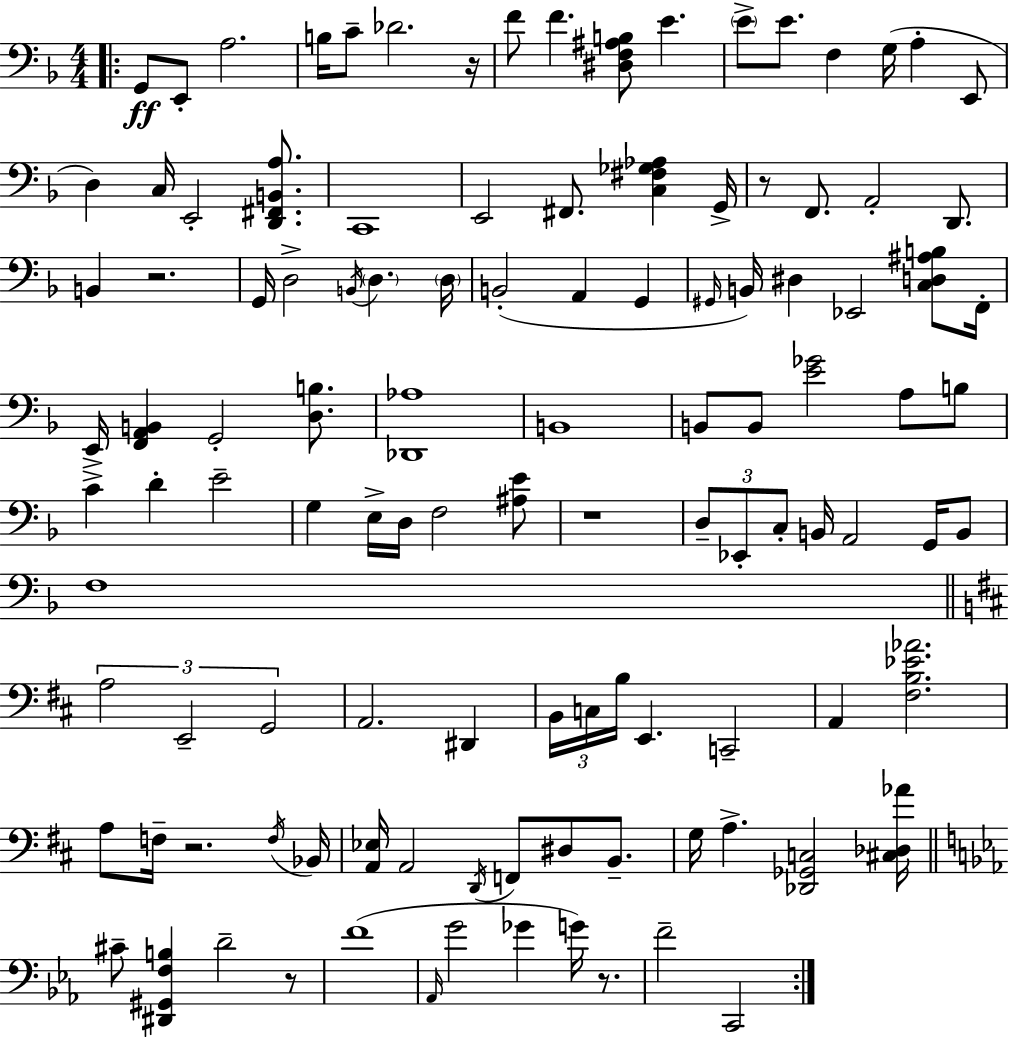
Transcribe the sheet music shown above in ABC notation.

X:1
T:
M:4/4
L:1/8
K:Dm clef=bass
|: !ff!G,, .E,, A,6 | =B,/2 !tenuto!C _D6 z/2 | F F3 [^D,F,^A,=B,] E3 | !accent!E E3/2 F,2 (G,/2 .A,2 E,, |
D,2) C,/2 .E,,4 [D,,^F,,=B,,A,]3/2 | C,,8 | E,,4 ^F,,3/2 [C,^F,_G,_A,]2 !accent!=G,,/2 | z F,,3/2 .A,,4 D,,3/2 |
=B,,2 z6 | G,,/2 !accent!D,4 {/=B,,/2} D,3 D,/2 | (.=B,,4 A,,2 G,,2 | {^G,,/2} =B,,/2) ^D,2 _E,,4 [C,=D,^A,=B,] .F,,/2 |
!accent!E,,/2 [F,,A,,=B,,]2 .G,,4 [D,=B,]3/2 | [_D,,_A,]8 | =B,,8 | =B,, =B,, [E_G]4 A, =B, |
!accent!C2 .D2 !tenuto!E4 | G,2 !accent!E,/2 D,/2 F,4 [^A,E] | z8 | (3!tenuto!D, ._E,, .C, =B,,/2 A,,4 G,,/2 =B,, |
F,8 ||
K:Bm clef=bass
(3A,4 !tenuto!E,,4 G,,4 | A,,6 ^D,,2 | (3B,,/2 =C,/2 B,/2 E,,3 !tenuto!=C,,4 | A,,2 [F,B,_E_A]6 |
A, !tenuto!=F,/2 z6 {/=F,/2} _B,,/2 | [A,,_E,]/2 A,,4 {/D,,/2} =F,, ^D, !tenuto!B,,3/2 | G,/2 !accent!A,3 [_D,,_G,,=C,]4 [^C,_D,_A]/2 ||
K:Cm clef=bass
!tenuto!^C [^D,,^G,,F,=B,]2 !tenuto!=D4 z | (F8 | {A,,/2} G4 _G2 =G/2) z3/2 | !tenuto!F4 C,,4 :|